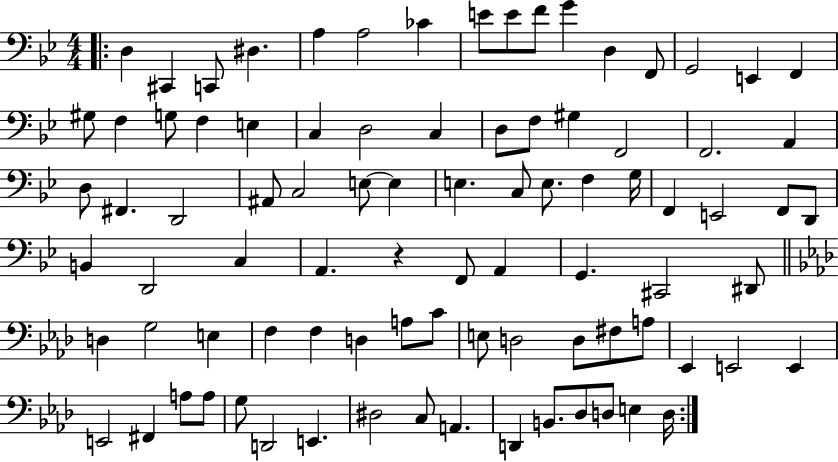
X:1
T:
M:4/4
L:1/8
K:Bb clef=bass
|: D,2 ^C,,2 =C,, ^D,3 | A,2 A,4 _C2 | =E =E F G2 D,2 F,, | G,,4 =E,,2 F,,2 |
^G, F,2 =G, F,2 =E,2 | C,2 D,4 C,2 | D, F, ^G,2 F,,4 | F,,6 A,,2 |
D, ^F,,3 D,,4 | ^A,, C,4 =E,- =E,2 | =E,3 C, =E,3/2 F,2 G,/2 | F,,2 =E,,4 F,, D,, |
=B,,2 D,,4 C,2 | A,,3 z2 F,, A,,2 | G,,3 ^C,,4 ^D,, ||
K:Ab clef=bass
=D,2 G,4 =E,2 | F,2 F,2 =D,2 =A, C | =E, =D,4 =D, ^F, =A, | E,,2 =E,,4 =E,,2 |
=E,,4 ^F,,2 =A, =A, | G, =D,,4 =E,,3 | ^D,4 C, =A,,3 | =D,,2 =B,,3/2 _D, =D, =E,2 =D,/2 :|